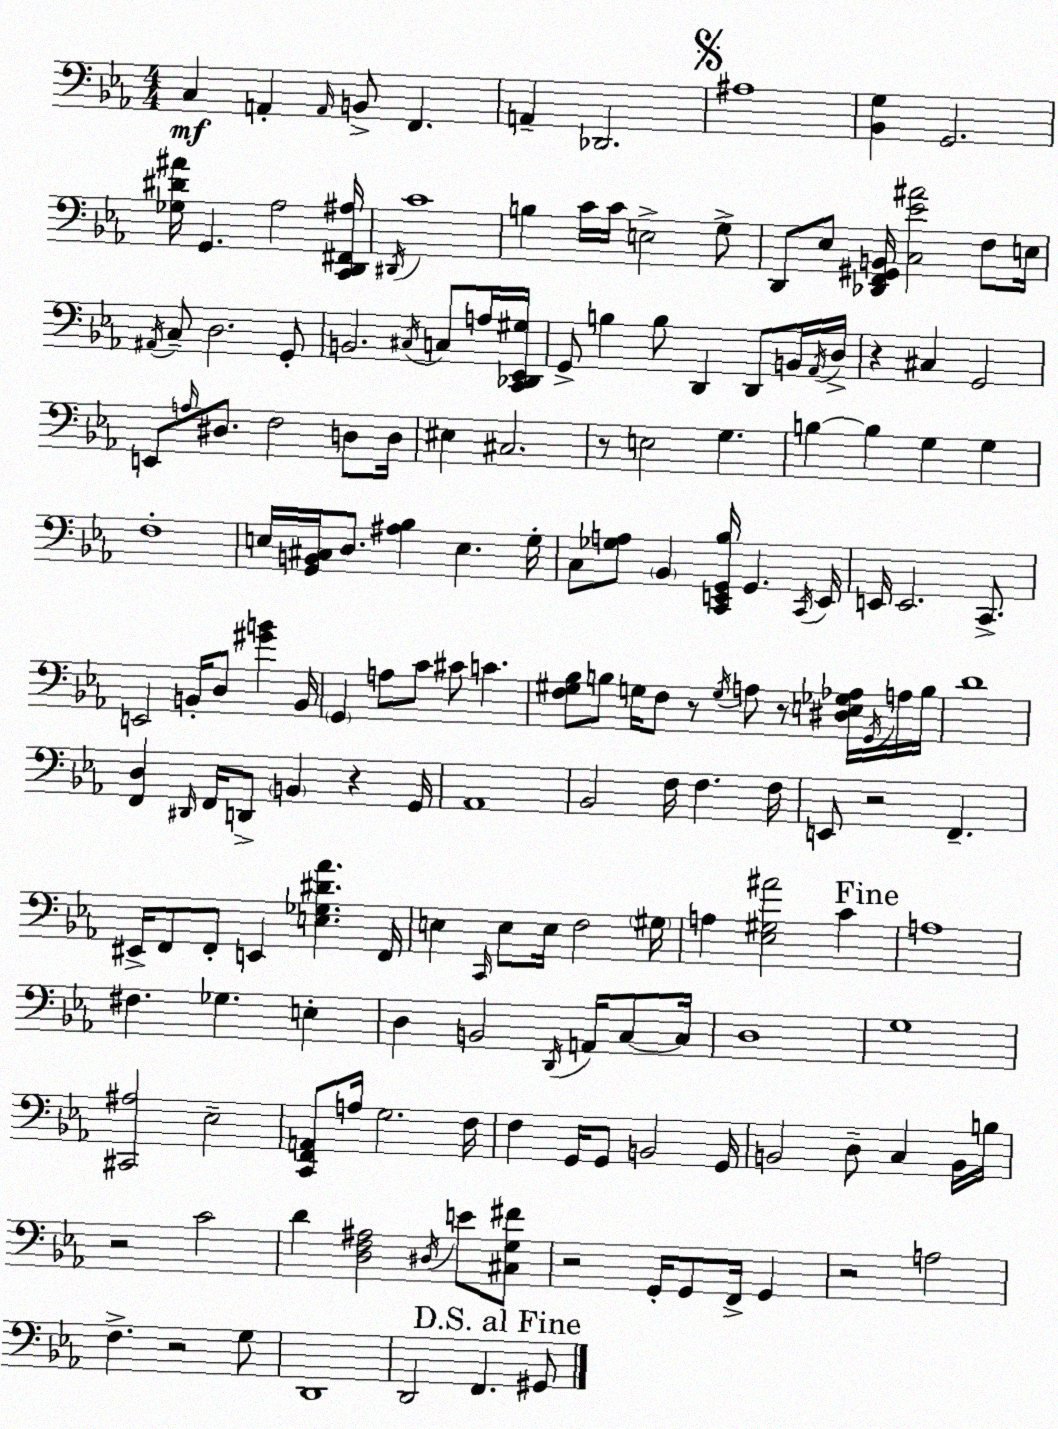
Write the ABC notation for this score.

X:1
T:
M:4/4
L:1/8
K:Cm clef=bass
!mf!C,2 .=A,,2 {=A,,/2} !accent!=B,, F,,3 | !tenuto!=A,,2 _D,,6 !segno!| ^A,8 | [B,,G,]2 G,,6 |
[_G,^D^A]/2 =G,,3 _A,4 [C,,=D,,^F,,^A,]/2 | {/^D,,/2} C8 | =B,2 C/2 C/2 !accent!=E,4 !accent!G, | D,, E, [_D,,F,,^G,,=B,,]/2 [C,E^A]4 F, =E,/2 |
{/^A,,/2} !tenuto!C, D,6 .G,, | =B,,6 {/^C,/2} =C, =A,/2 [=C,,_D,,E,,^G,]/2 | !accent!G,, =B,2 =B, D,,2 D,, =B,,/2 {/A,,/2} !accent!D,/2 | z2 ^C,2 G,,4 |
=E,, {=A,/2} ^D,3/2 F,4 =D, =D,/2 | ^E,2 ^C,6 | z =E,4 G,3 | =B,2- =B,2 G,2 G,2 |
.F,8 | =E,/2 [G,,=B,,^C,]/2 D,3/2 [^A,_B,]2 =E,3 .G,/2 | C, [_G,=A,] B,,2 [C,,=E,,=G,,B,]/2 =G,,3 {/C,,/2} =E,,/2 | =E,,/2 =E,,6 !accent!C,,3/2 |
=E,,4 .=B,,/2 D, [^G=B]2 =B,,/2 | G,,2 =A, C ^C =C3 | [F,^G,B,] =B, =G,/2 F, z {/=G,/2} =A, z [^D,=E,_G,_A,]/2 {/=G,,/2} =A,/2 =B,/2 | D8 |
[F,,D,]2 {^D,,/2} F,,/2 !accent!=D,, =B,,2 z2 G,,/2 | A,,8 | B,,4 F,/2 F,3 F,/2 | =E,, z4 !tenuto!F,,3 |
!accent!^E,,/2 F,, .F,, =E,,2 [=E,_G,^DA]3 F,,/2 | =E,2 {C,,/2} =E, =E,/2 F,4 ^G,/2 | =A,2 [E,^G,^A]4 C2 "^Fine"| =A,8 |
^F,3 _G,3 .=E,2 | D,2 =B,,4 {/D,,/2} =A,,/2 C,- C,/2 | D,8 | G,8 |
[^C,,^A,]4 !tenuto!E,4 | [C,,F,,=A,,] =A,/2 G,6 F,/2 | F,2 G,,/2 G,, =B,,4 G,,/2 | =B,,4 !tenuto!D, C,2 =B,,/2 =B,/2 |
z4 C4 | D2 [D,F,^A,]4 {/^D,/2} =E [^C,G,^F] | z4 .G,,/2 G,, !accent!F,,/2 G,,2 | z4 =A,4 |
!accent!F,3 z4 G, | D,,8 | D,,4 F,,3 ^G,, "^D.S. al Fine"|]